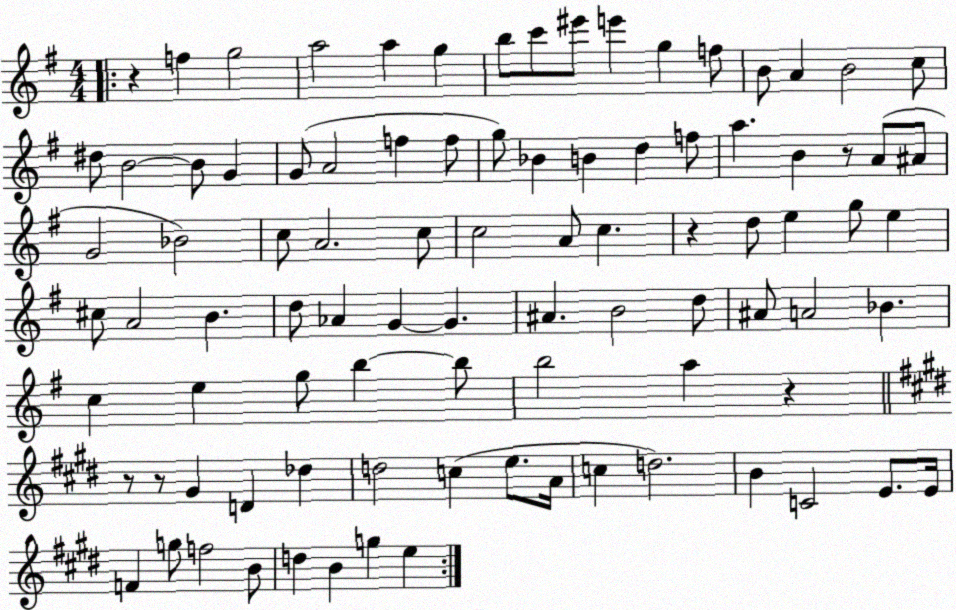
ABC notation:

X:1
T:
M:4/4
L:1/8
K:G
|: z2 =f2 g4 | a4 a2 g2 | b c' ^e' =e'2 g2 =f | B A2 B4 c |
^d B4- B G2 | (G A4 =f2 =f | g) _B2 =B2 d2 =f | a3 B2 z (A ^A |
G4 _B4) | c A6 c | c4 A c3 | z2 d e2 g e2 |
^c A4 B3 | d _A2 G2- G3 | ^A3 B4 d | ^A =A4 _B3 |
c2 e2 g b2- b | b4 a2 z2 ||
K:E
z z G2 =D2 _d2 | =d4 (=c2 e3/2 A/2 | =c2 =d6) | B2 =C4 E3/2 E/2 |
=F2 =g =f4 B | =d2 B2 =g2 e2 :|